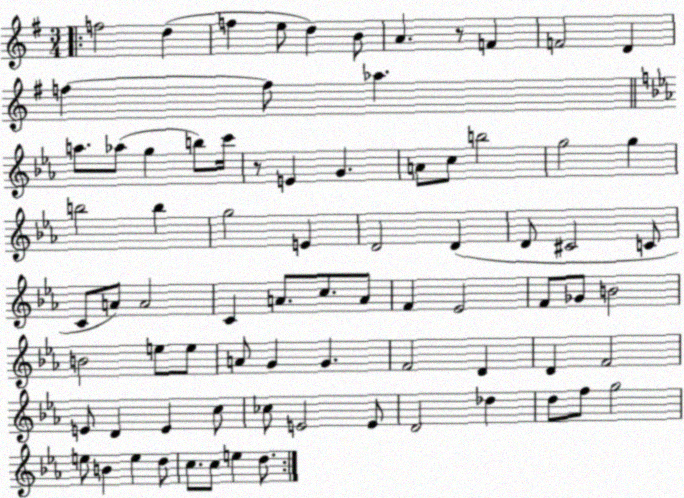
X:1
T:
M:3/4
L:1/8
K:G
|: =f4 (d2 | =f2 e d2) B | A3 z =F2 | =F4 D2 |
=f2- =f _a3 ||
K:Eb
=a3/2 (_a g2 =b) c'/2 | z =E2 G3 | =A c =b4 | g4 g2 |
=b4 =b2 | g4 =E2 | D4 (D2 | D ^C4 =C |
C =A) =A4 | C2 =A3/2 c3/2 =A | F2 E4 | F _G =B4 |
=B4 =e =e | =A G2 G3 | F4 D2 | D2 F4 |
=E D2 =E2 c | _c =E4 =E | D4 _d2 | d f g4 |
=e =B2 =e2 d | c3/2 c =e2 d3/2 :|